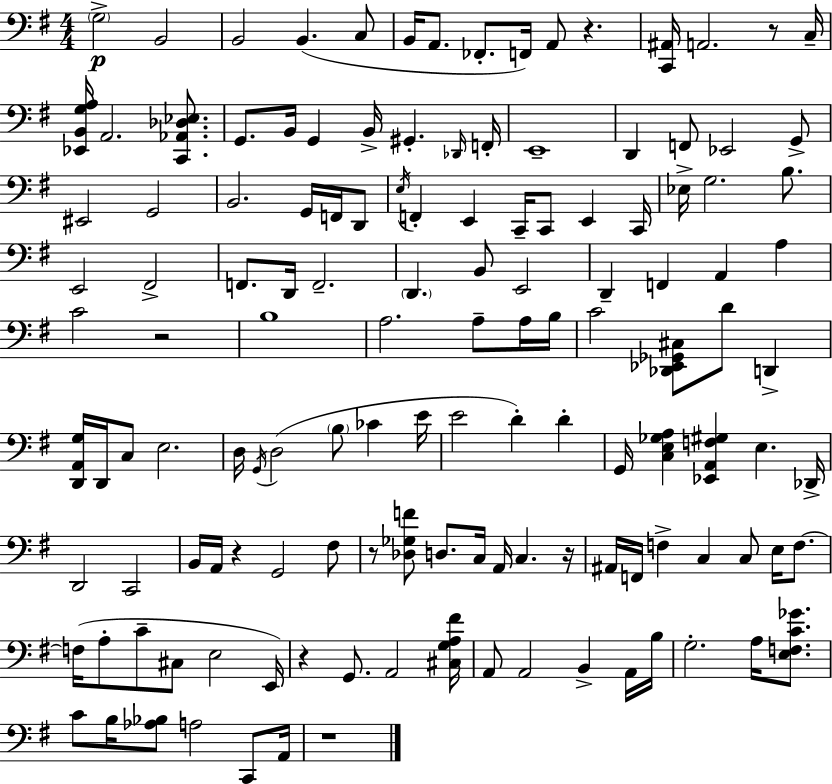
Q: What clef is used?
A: bass